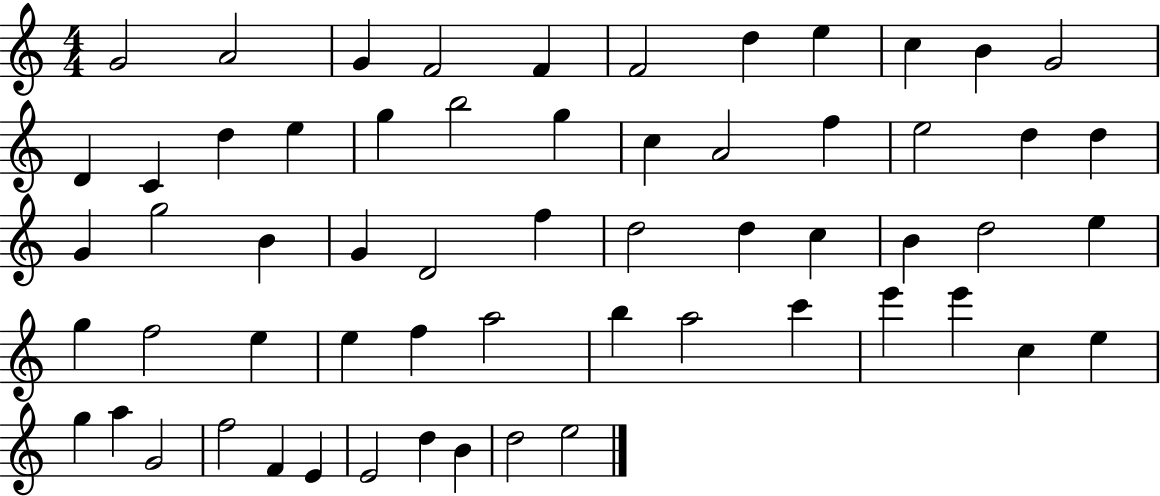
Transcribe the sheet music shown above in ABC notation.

X:1
T:
M:4/4
L:1/8
K:C
G4 A4 | G2 F4 F2 | F4 d2 e2 | c2 B2 G4 |
D2 C2 d2 e2 | g2 b4 g2 | c2 A4 f2 | e4 d2 d2 |
G2 g4 B2 | G2 D4 f2 | d4 d2 c2 | B2 d4 e2 |
g2 f4 e2 | e2 f2 a4 | b2 a4 c'2 | e'2 e'2 c2 e2 |
g2 a2 G4 | f4 F2 E2 | E4 d2 B2 | d4 e4 |]